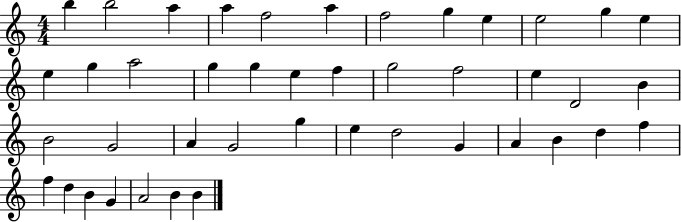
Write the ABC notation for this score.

X:1
T:
M:4/4
L:1/8
K:C
b2 b4 a2 | a2 f4 a2 | f4 g2 e2 | e4 g2 e2 |
e2 g2 a4 | g2 g2 e2 f2 | g4 f4 | e2 D4 B2 |
B4 G4 | A2 G4 g2 | e2 d4 G2 | A2 B2 d2 f2 |
f2 d2 B2 G2 | A4 B2 B2 |]